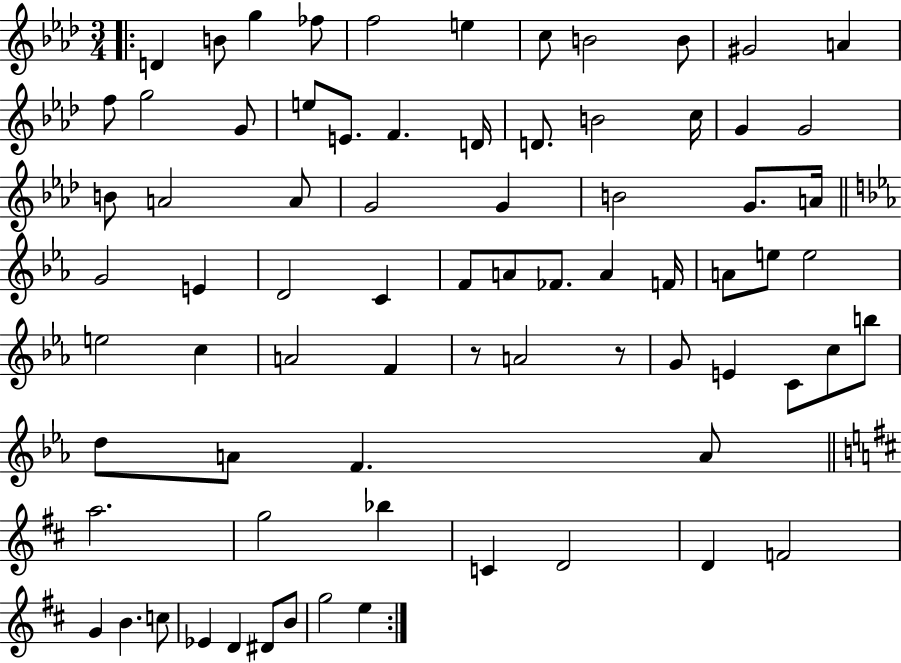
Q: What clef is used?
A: treble